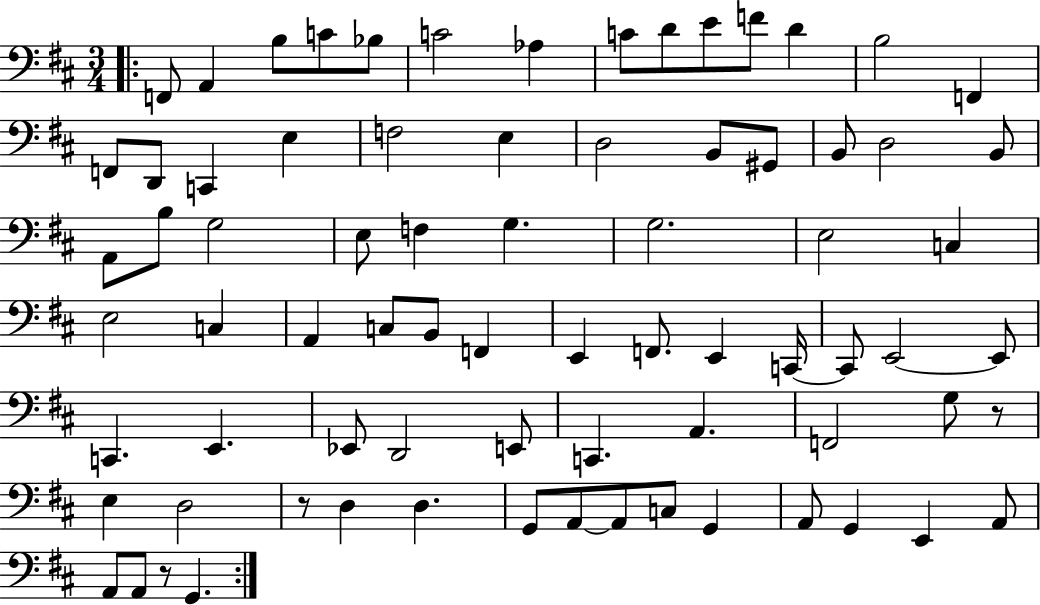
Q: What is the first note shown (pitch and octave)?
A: F2